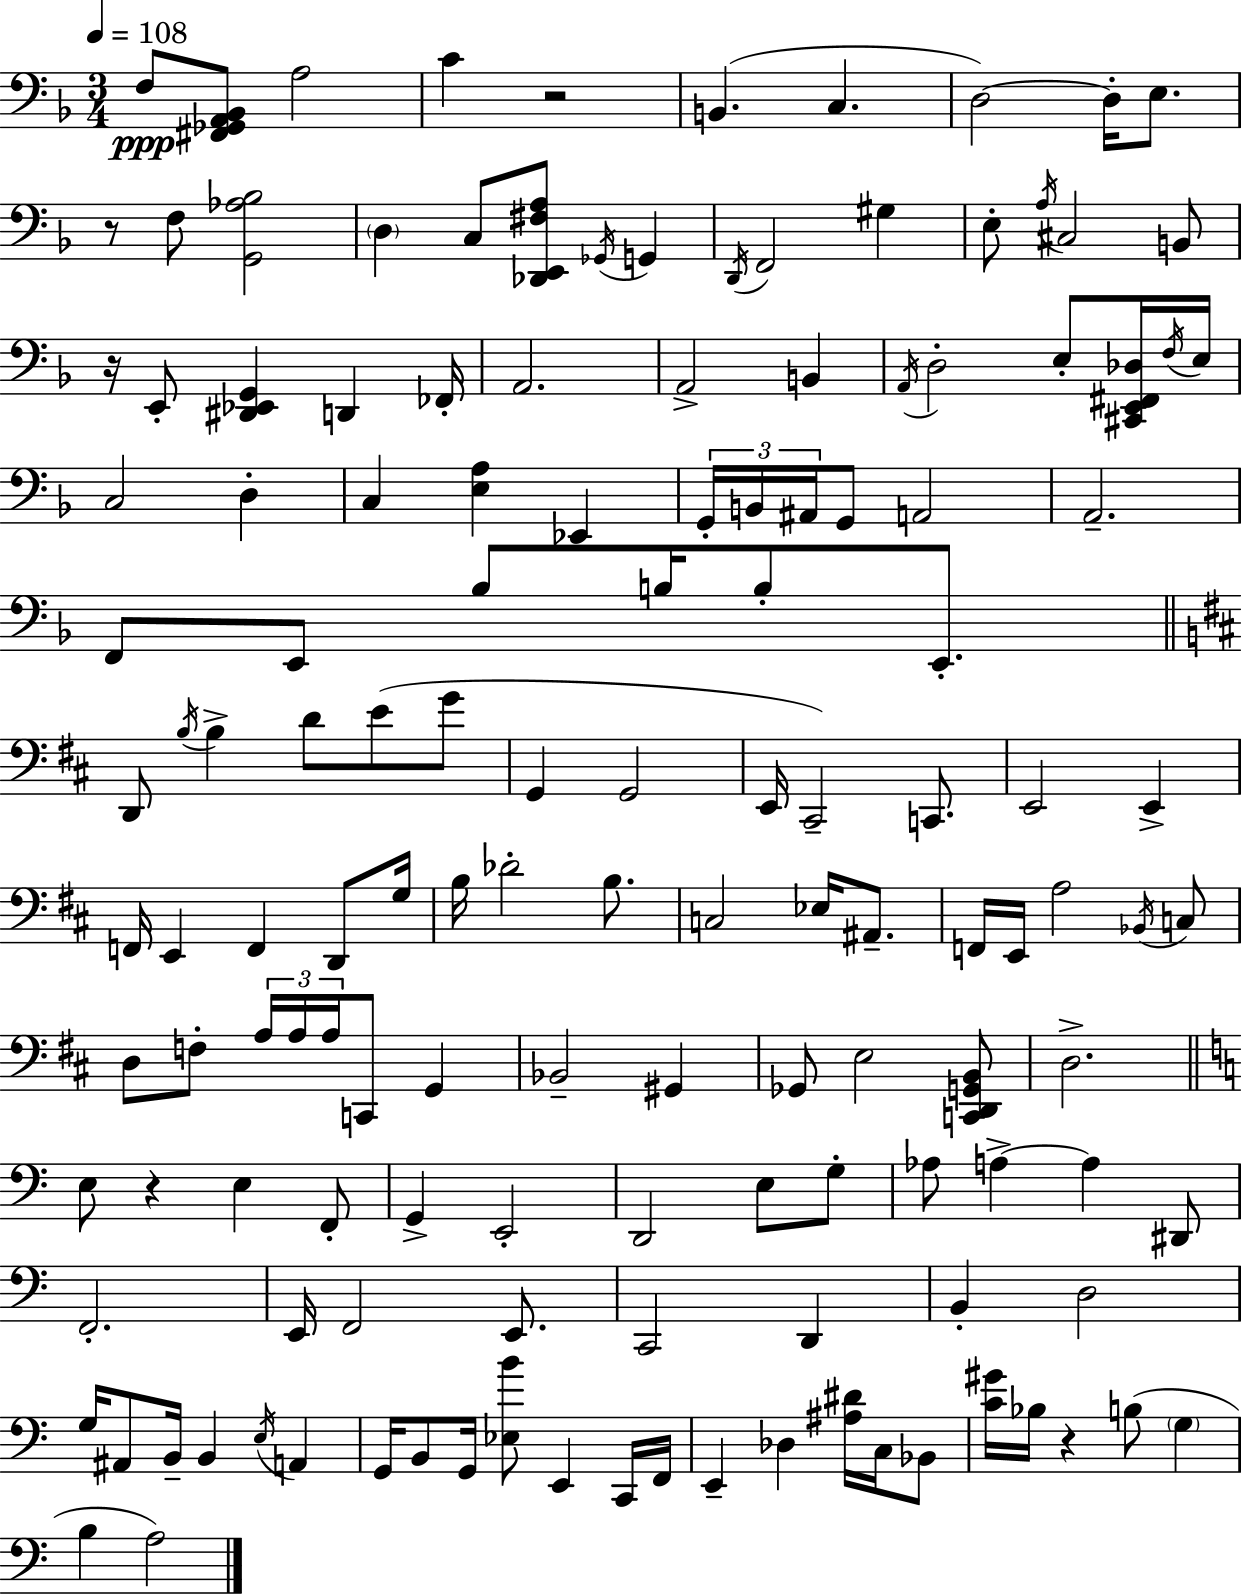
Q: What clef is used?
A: bass